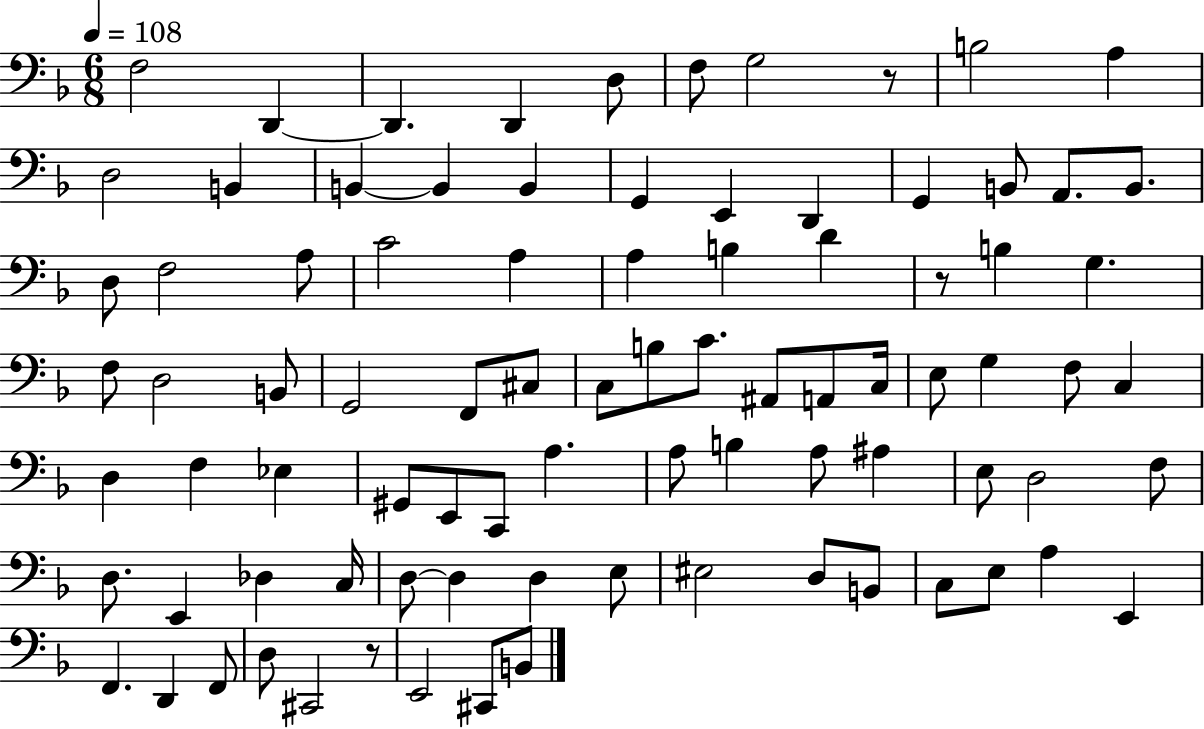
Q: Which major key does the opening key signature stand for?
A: F major